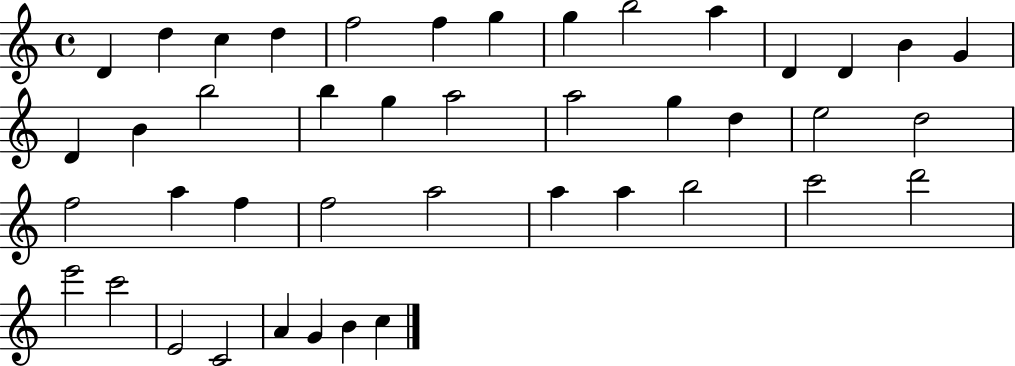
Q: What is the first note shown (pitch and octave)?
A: D4